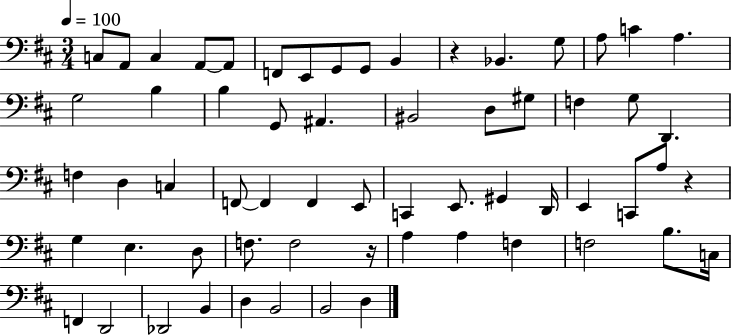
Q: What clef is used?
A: bass